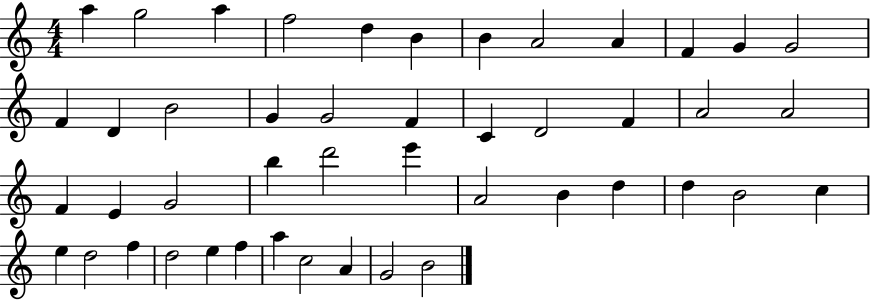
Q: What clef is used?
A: treble